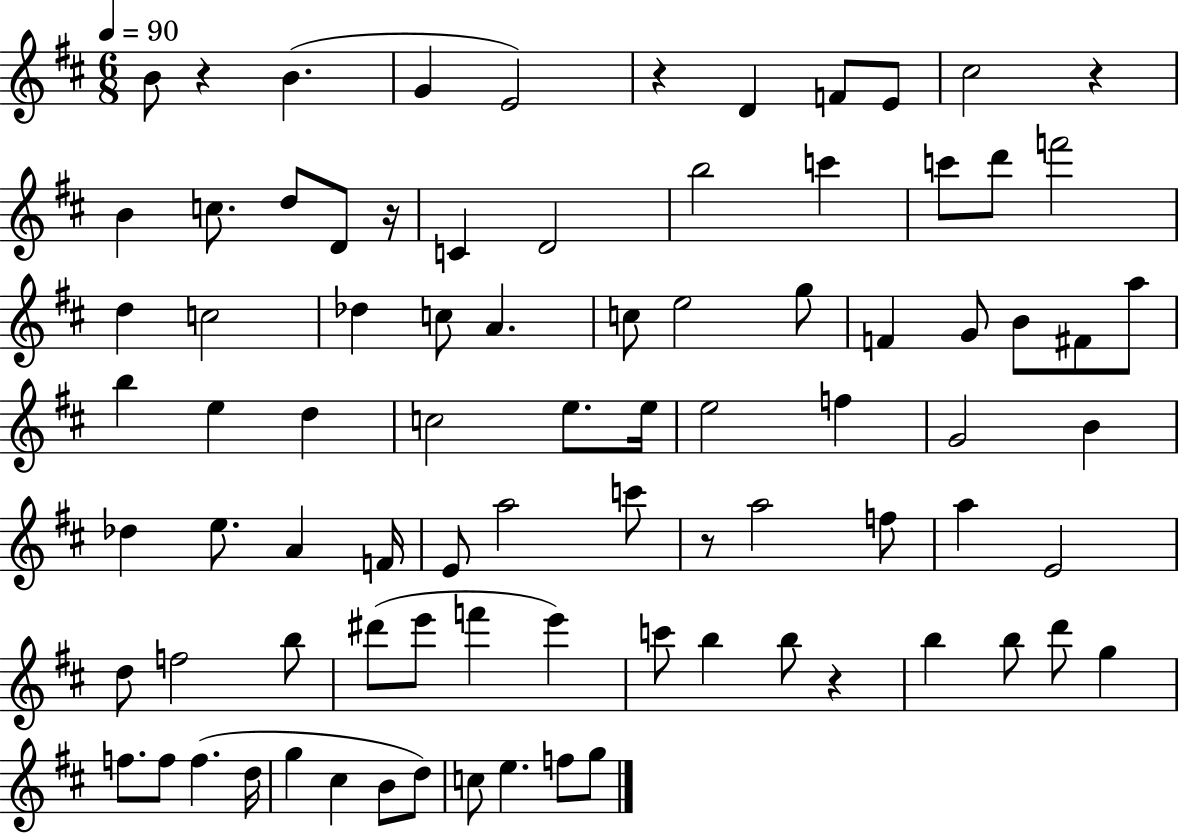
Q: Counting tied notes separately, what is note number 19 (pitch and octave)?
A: F6